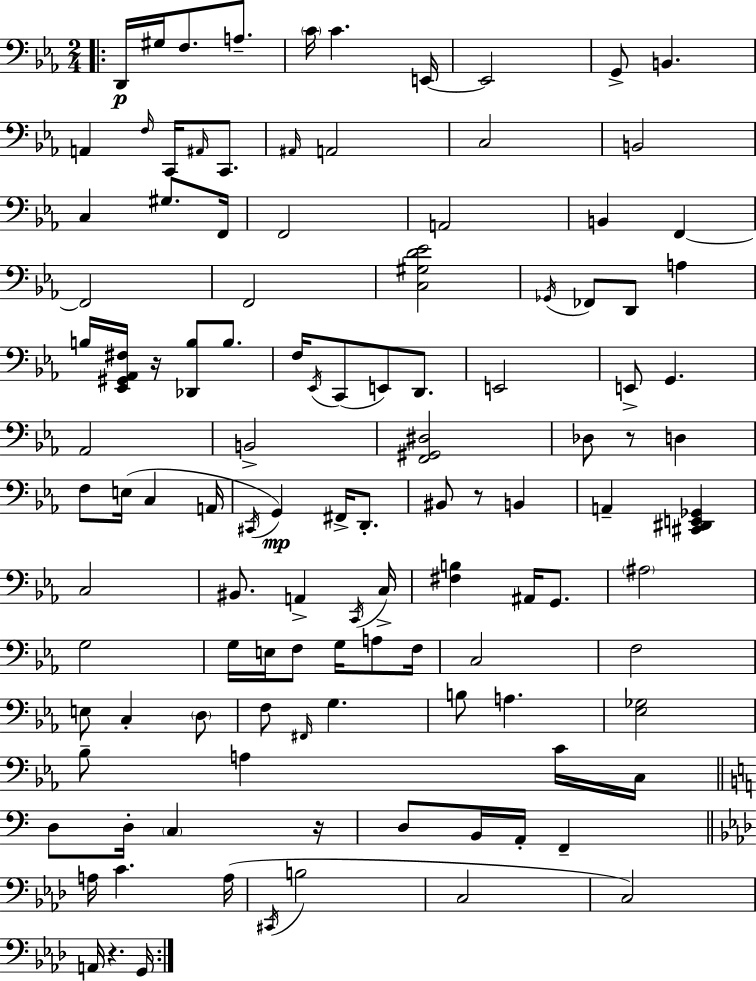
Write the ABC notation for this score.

X:1
T:
M:2/4
L:1/8
K:Eb clef=bass
|: !p!D,,/2 ^G,/2 F,3/2 !tenuto!=A,3/2 | C/2 C3 =E,,/2- | =E,,4 | !accent!G,, =B,,3 |
=A,,2 {F,/2} C,,/2 {^A,,/2} C,,3/2 | {^A,,/2} =A,,4 | C,4 | =B,,4 |
C,2 ^G,3/2 F,,/2 | F,,4 | =A,,4 | =B,,2 F,,2- |
F,,4 | F,,4 | [C,^G,DE]4 | {/_G,,/2} _F,, D,, =A,2 |
=B,/2 [E,,^G,,A,,^F,]/2 z/2 [_D,,=B,] =B,3/2 | F,/2 {/E,,/2} (C,, =E,,) D,,3/2 | =E,,4 | !accent!=E,, G,,3 |
A,,4 | !accent!=B,,4 | [F,,^G,,^D,]4 | _D, z =D,2 |
F, (=E,/2 C,2 =A,,/2 | {/^C,,/2} !mp!G,,2) !accent!^F,,/2 .D,,3/2 | ^B,, z =B,,2 | !tenuto!=A,,2 [^C,,^D,,=E,,_G,,]2 |
C,4 | ^B,,3/2 !accent!=A,,2 {/C,,/2} !accent!C,/2 | [^F,=B,]2 ^A,,/2 G,,3/2 | ^A,4 |
G,4 | G,/2 =E,/2 F, G,/2 =A, F,/2 | C,4 | F,4 |
=E, .C,2 D, | F, {^F,,/2} G,3 | =B, =A,3 | [E,_G,]4 |
!tenuto!B, =A,2 C/2 C,/2 ||
K:Am clef=bass
D, .D,/2 C,2 z/2 | D, B,,/2 .A,,/2 !tenuto!F,,2 ||
K:Ab clef=bass
=A,/2 C3 (=A,/2 | {/^C,,/2} =B,4 | C,4 | C,4) |
=A,,/2 z3 G,,/2 :|